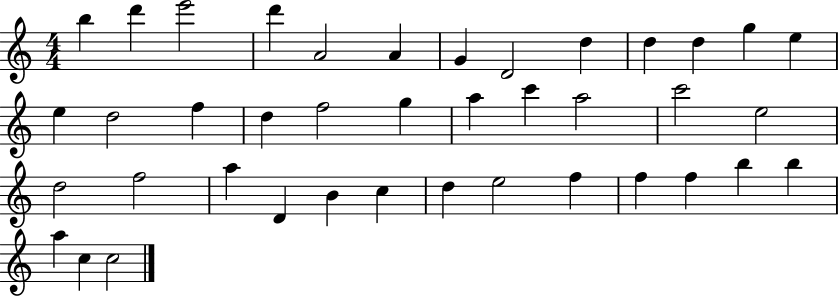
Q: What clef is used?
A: treble